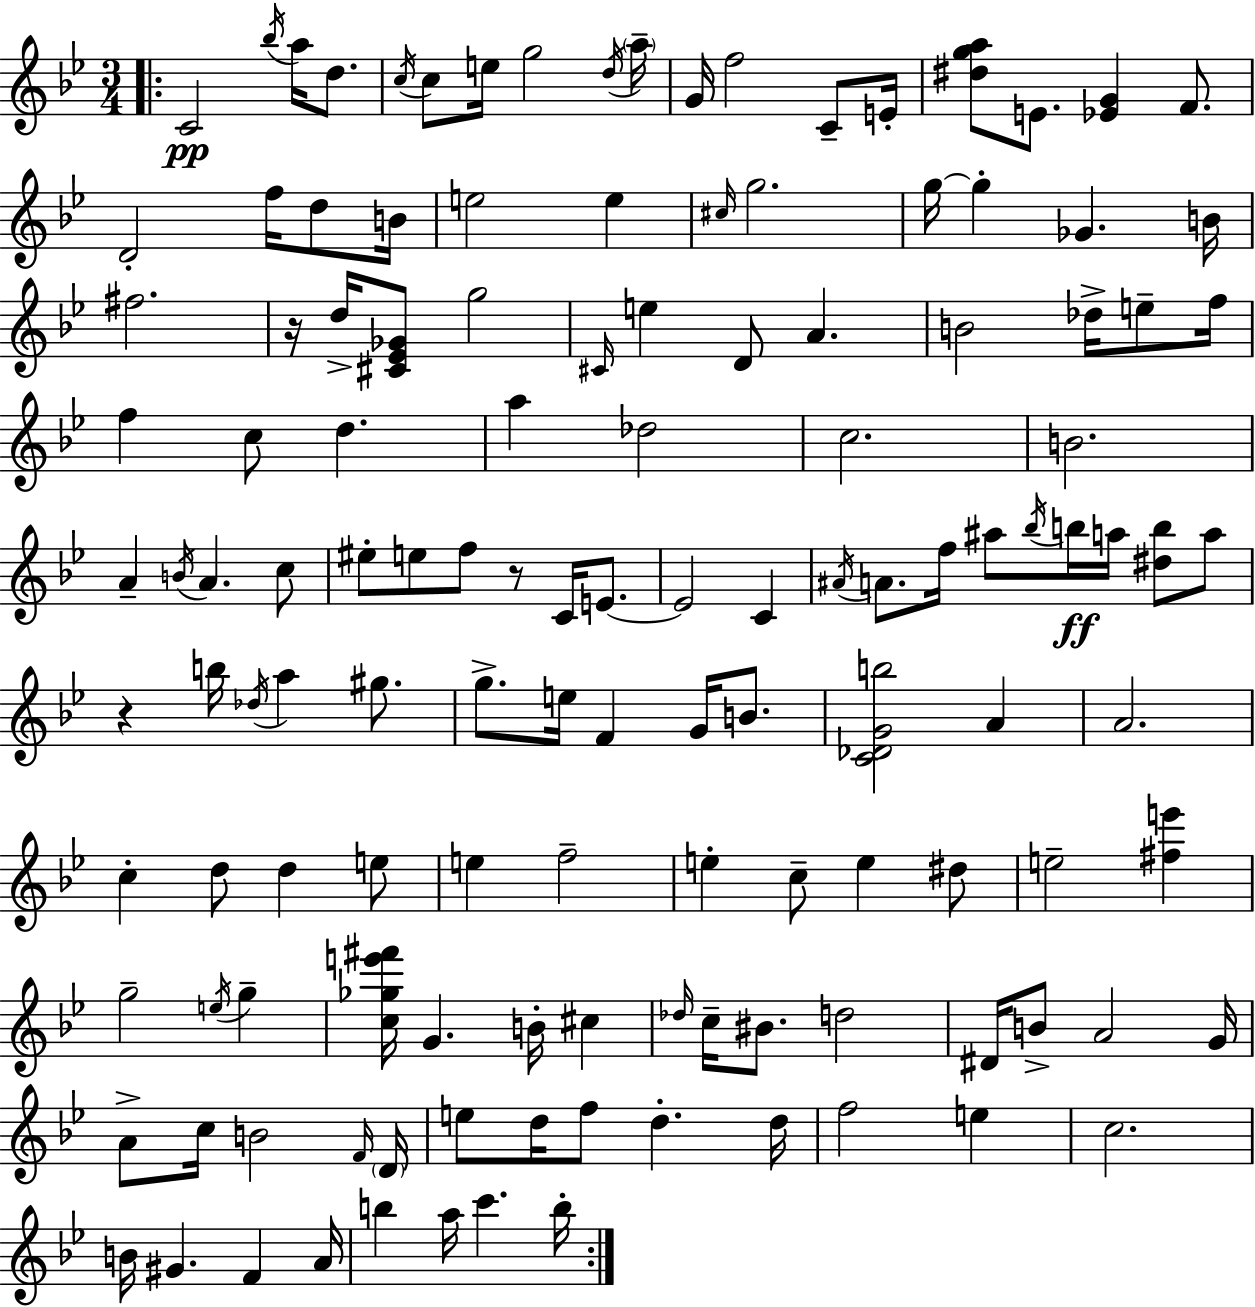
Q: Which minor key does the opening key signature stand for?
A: G minor